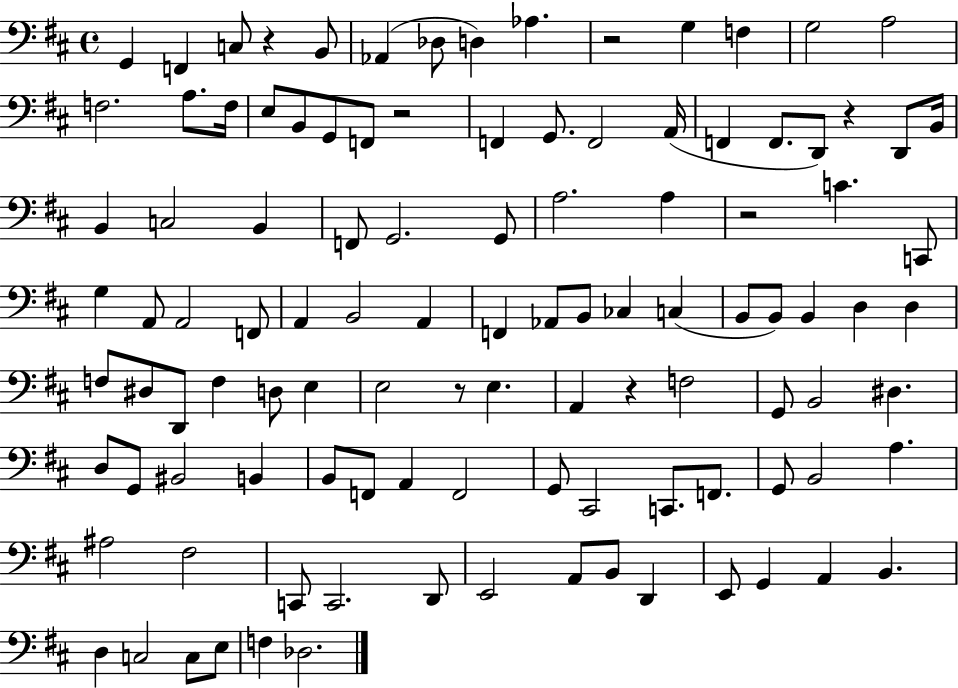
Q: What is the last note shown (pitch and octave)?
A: Db3